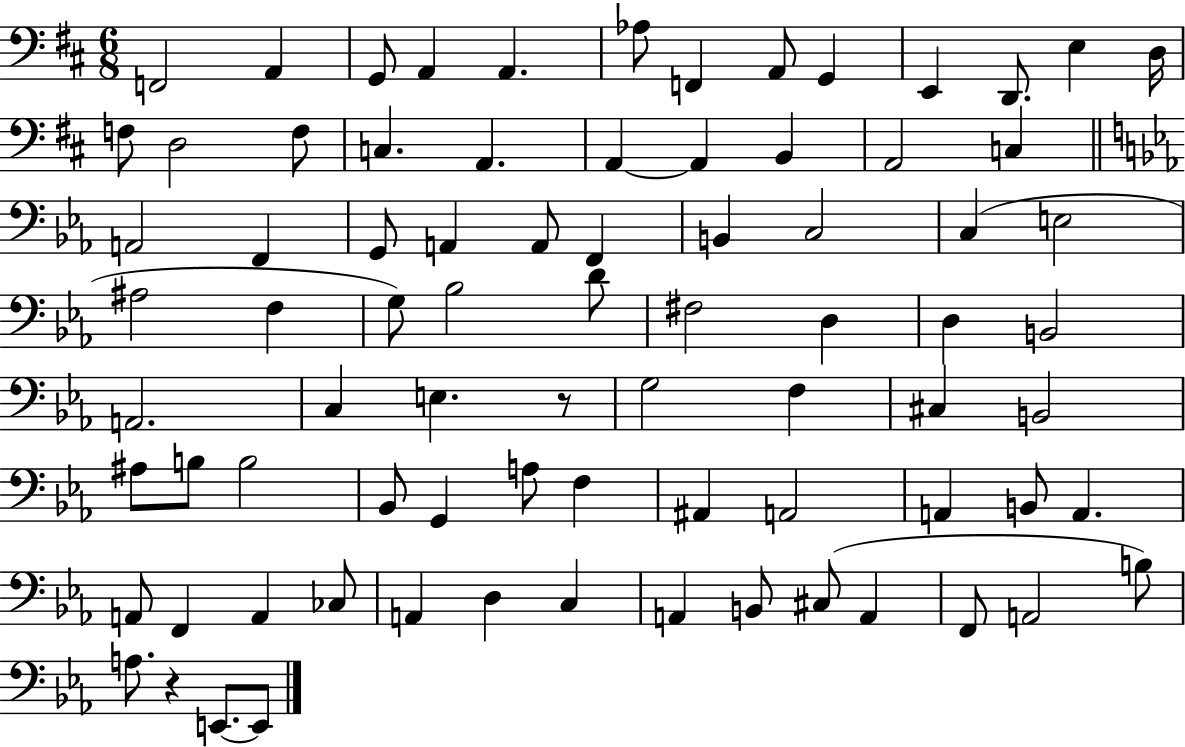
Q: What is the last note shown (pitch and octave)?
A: E2